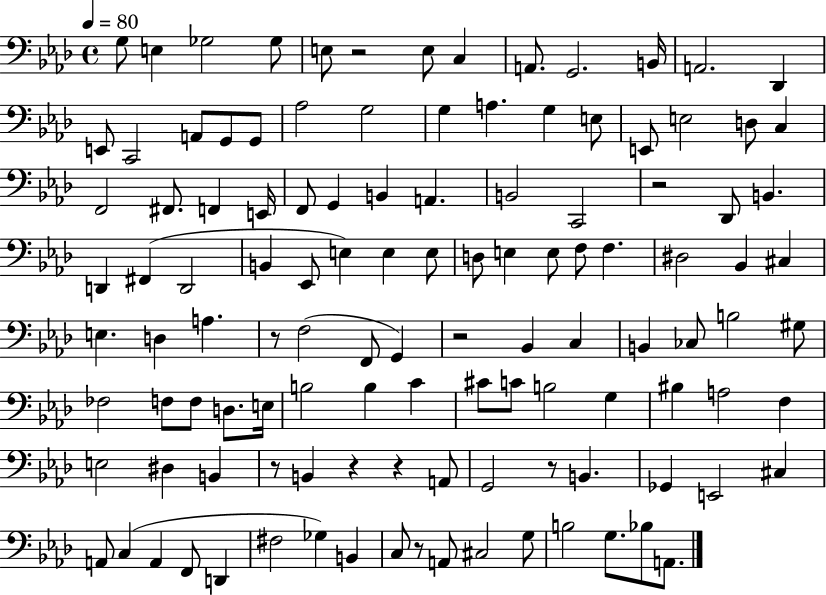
G3/e E3/q Gb3/h Gb3/e E3/e R/h E3/e C3/q A2/e. G2/h. B2/s A2/h. Db2/q E2/e C2/h A2/e G2/e G2/e Ab3/h G3/h G3/q A3/q. G3/q E3/e E2/e E3/h D3/e C3/q F2/h F#2/e. F2/q E2/s F2/e G2/q B2/q A2/q. B2/h C2/h R/h Db2/e B2/q. D2/q F#2/q D2/h B2/q Eb2/e E3/q E3/q E3/e D3/e E3/q E3/e F3/e F3/q. D#3/h Bb2/q C#3/q E3/q. D3/q A3/q. R/e F3/h F2/e G2/q R/h Bb2/q C3/q B2/q Cb3/e B3/h G#3/e Fb3/h F3/e F3/e D3/e. E3/s B3/h B3/q C4/q C#4/e C4/e B3/h G3/q B#3/q A3/h F3/q E3/h D#3/q B2/q R/e B2/q R/q R/q A2/e G2/h R/e B2/q. Gb2/q E2/h C#3/q A2/e C3/q A2/q F2/e D2/q F#3/h Gb3/q B2/q C3/e R/e A2/e C#3/h G3/e B3/h G3/e. Bb3/e A2/e.